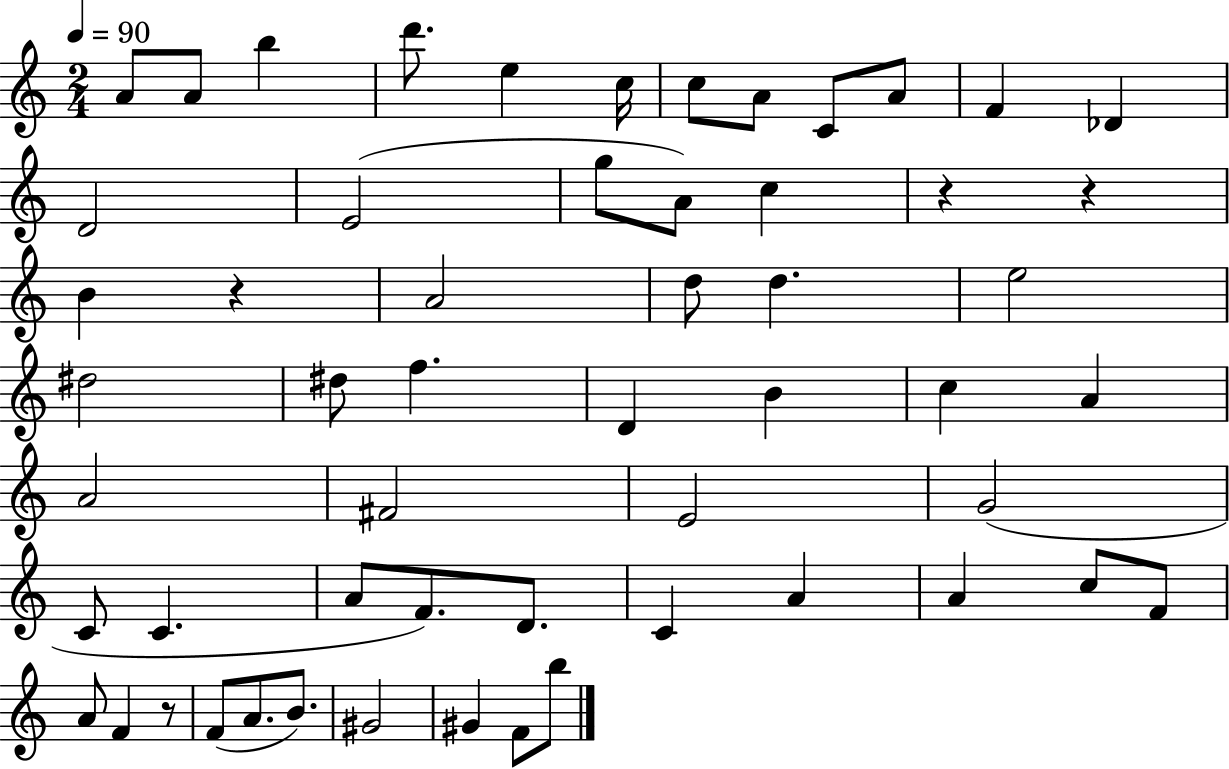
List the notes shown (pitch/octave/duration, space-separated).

A4/e A4/e B5/q D6/e. E5/q C5/s C5/e A4/e C4/e A4/e F4/q Db4/q D4/h E4/h G5/e A4/e C5/q R/q R/q B4/q R/q A4/h D5/e D5/q. E5/h D#5/h D#5/e F5/q. D4/q B4/q C5/q A4/q A4/h F#4/h E4/h G4/h C4/e C4/q. A4/e F4/e. D4/e. C4/q A4/q A4/q C5/e F4/e A4/e F4/q R/e F4/e A4/e. B4/e. G#4/h G#4/q F4/e B5/e